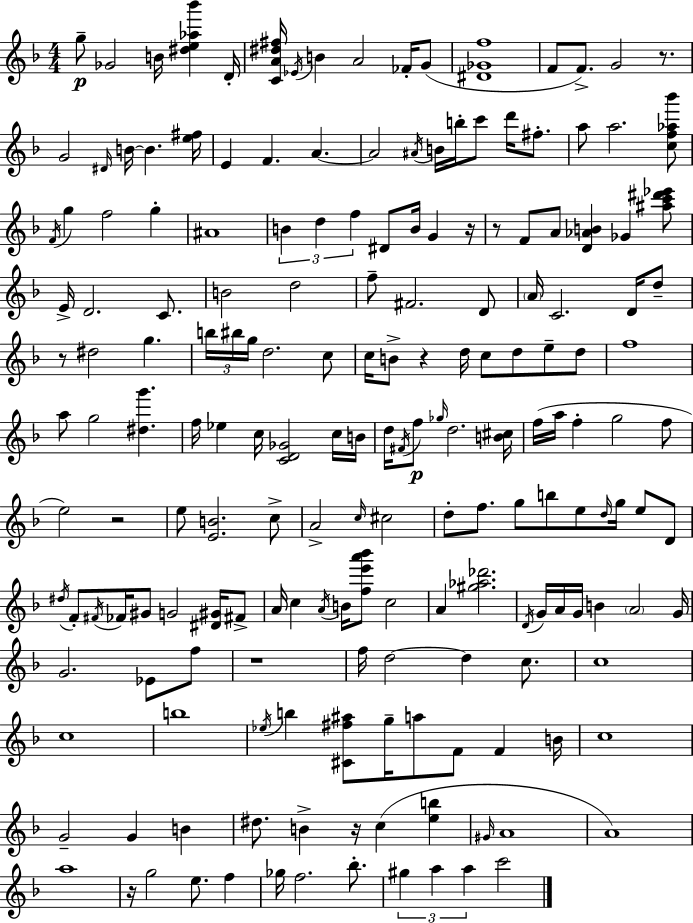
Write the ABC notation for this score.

X:1
T:
M:4/4
L:1/8
K:F
!p!!tenuto!g _G4 =B/2 [^de_a_b']2 .=D/2 | [CA^d^f]/2 {/_E/2} =B2 A4 ._F/2 (G | [^D_Gf]8 | F !accent!F3/2) G4 z3/2 |
G4 {^D/2} =B/2- =B3 [e^f]/2 | E2 F3 A3- | A4 {/^A/2} =B/2 .=b/2 c' d'/2 .^f3/2 | a a6 [cf_ab'] |
{/F/2} g2 f4 .g2 | ^A8 | (3=B2 d2 f2 ^D =B/2 G2 z/2 | z F A [D_A=B]2 _G2 [^ac'^d'_e'] |
!accent!E/2 D6 C3/2 | =B4 d4 | !tenuto!f ^F6 D | A/2 C6 D/2 !tenuto!d |
z ^d4 g3 | (3=b/2 ^b/2 g/2 d6 c | c/2 !accent!=B z2 d/2 c d !tenuto!e d | f8 |
a g4 [^dg']3 | f/2 _e2 c/2 [CD_G]4 c/2 =B/2 | d/2 {/^F/2} !p!=f {_g/2} d6 [=B^c]/2 | (f/2 a/2 .f2 g4 f |
e4) z4 | e [E=B]6 !accent!c | !accent!A4 {c/2} ^c4 | .d f3/2 g =b e {d/2} g/2 e D |
{/^d/2} .F {/^F/2} _F/2 ^G =G4 [^D^G]/2 !accent!^F | A/2 c2 {/A/2} =B/2 [fe'a'_b'] c4 | A2 [^g_a_d']6 | {/D/2} G/2 A/2 G/2 =B2 A4 G/2 |
G6 _E f | z8 | f/2 d4- d2 c3/2 | c8 |
c8 | =b8 | {/_e/2} =b2 [^C^f^a] !tenuto!g/2 =a =F =F2 =B/2 | c8 |
!tenuto!G4 G2 =B2 | ^d3/2 !accent!=B2 z/2 (c2 [e=b]2 | {^G/2} A8 | A8) |
a8 | z/2 g4 e3/2 f2 | _g/2 f6 .b3/2 | (3^g2 a2 a2 c'4 |]